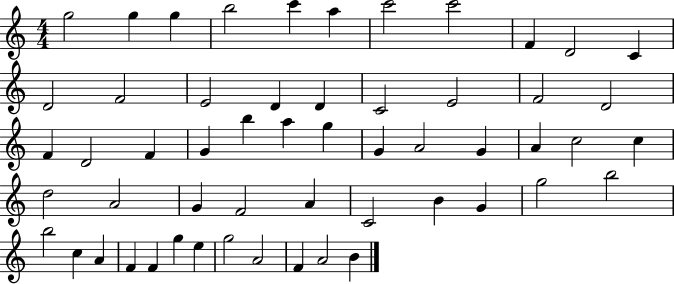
G5/h G5/q G5/q B5/h C6/q A5/q C6/h C6/h F4/q D4/h C4/q D4/h F4/h E4/h D4/q D4/q C4/h E4/h F4/h D4/h F4/q D4/h F4/q G4/q B5/q A5/q G5/q G4/q A4/h G4/q A4/q C5/h C5/q D5/h A4/h G4/q F4/h A4/q C4/h B4/q G4/q G5/h B5/h B5/h C5/q A4/q F4/q F4/q G5/q E5/q G5/h A4/h F4/q A4/h B4/q